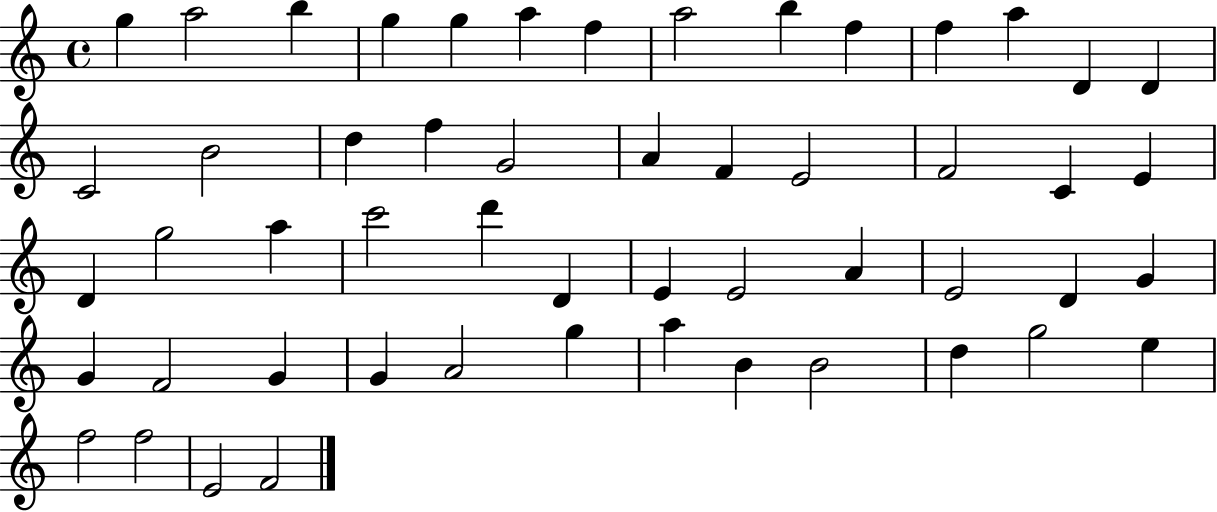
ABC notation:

X:1
T:
M:C
L:1/8
K:C
g2 a4 b2 | g2 g2 a2 f2 | a4 b2 f2 | f2 a2 D2 D2 |
C4 B4 | d2 f2 G4 | A2 F2 E4 | F4 C2 E2 |
D2 g4 a2 | c'4 d'2 D2 | E2 E4 A2 | E4 D2 G2 |
G2 F4 G2 | G2 A4 g2 | a2 B2 B4 | d2 g4 e2 |
f4 f4 | E4 F4 |]